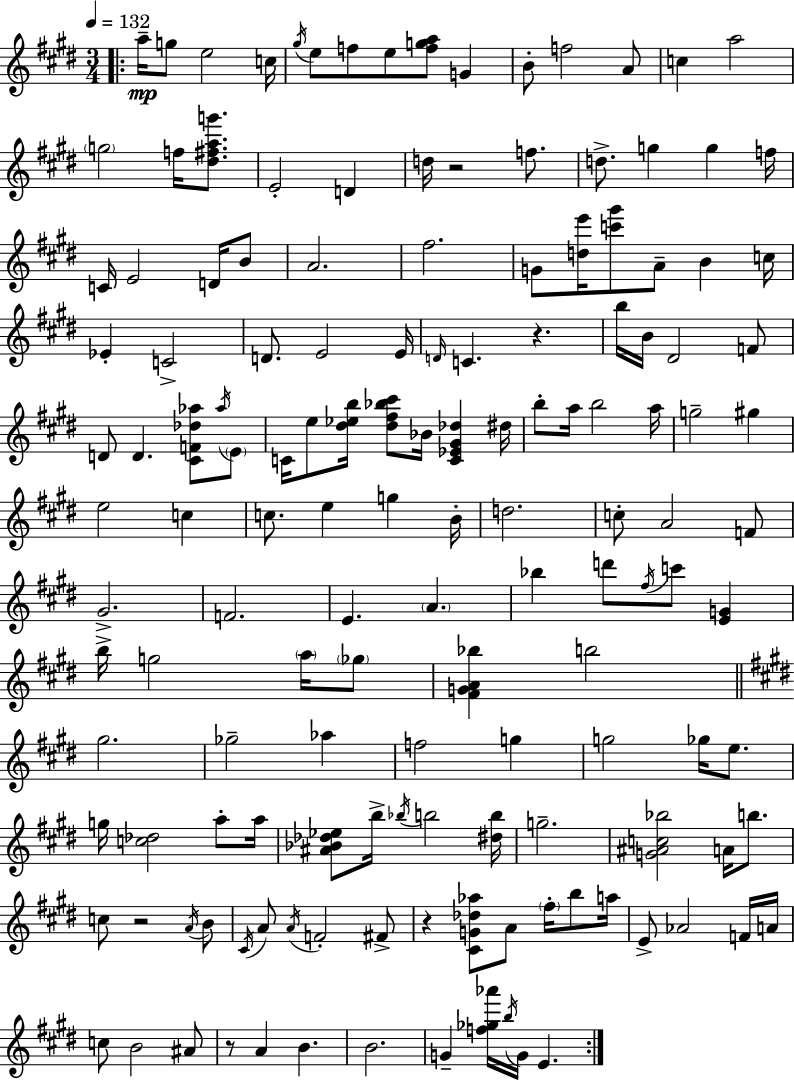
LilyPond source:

{
  \clef treble
  \numericTimeSignature
  \time 3/4
  \key e \major
  \tempo 4 = 132
  \repeat volta 2 { \bar ".|:" a''16--\mp g''8 e''2 c''16 | \acciaccatura { gis''16 } e''8 f''8 e''8 <f'' g'' a''>8 g'4 | b'8-. f''2 a'8 | c''4 a''2 | \break \parenthesize g''2 f''16 <dis'' fis'' a'' g'''>8. | e'2-. d'4 | d''16 r2 f''8. | d''8.-> g''4 g''4 f''16 | \break c'16 e'2 d'16 b'8 | a'2. | fis''2. | g'8 <d'' e'''>16 <c''' gis'''>8 a'8-- b'4 c''16 | \break ees'4-. c'2-> | d'8. e'2 e'16 | \grace { d'16 } c'4. r4. | b''16 b'16 dis'2 f'8 | \break d'8 d'4. <cis' f' des'' aes''>8 \acciaccatura { aes''16 } \parenthesize e'8 | c'16 e''8 <dis'' ees'' b''>16 <dis'' fis'' bes'' cis'''>8 bes'16 <c' ees' gis' des''>4 dis''16 | b''8-. a''16 b''2 a''16 | g''2-- gis''4 | \break e''2 c''4 | c''8. e''4 g''4 b'16-. | d''2. | c''8-. a'2 f'8 | \break gis'2.-> | f'2. | e'4. \parenthesize a'4. | bes''4 d'''8 \acciaccatura { fis''16 } c'''8 <e' g'>4 | \break b''16-> g''2 \parenthesize a''16 \parenthesize ges''8 | <fis' g' a' bes''>4 b''2 | \bar "||" \break \key e \major gis''2. | ges''2-- aes''4 | f''2 g''4 | g''2 ges''16 e''8. | \break g''16 <c'' des''>2 a''8-. a''16 | <ais' bes' des'' ees''>8 b''16-> \acciaccatura { bes''16 } b''2 <dis'' b''>16 | g''2.-- | <g' ais' c'' bes''>2 a'16 b''8. | \break c''8 r2 \acciaccatura { a'16 } b'8 | \acciaccatura { cis'16 } a'8 \acciaccatura { a'16 } f'2-. fis'8-> | r4 <cis' g' des'' aes''>8 a'8 \parenthesize fis''16-. b''8 a''16 | e'8-> aes'2 f'16 a'16 | \break c''8 b'2 ais'8 | r8 a'4 b'4. | b'2. | g'4-- <f'' ges'' aes'''>16 \acciaccatura { b''16 } g'16 e'4. | \break }
}